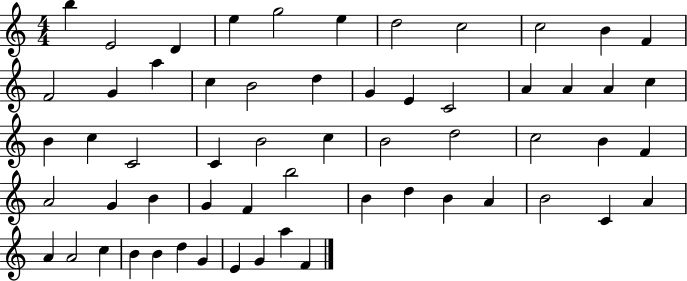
B5/q E4/h D4/q E5/q G5/h E5/q D5/h C5/h C5/h B4/q F4/q F4/h G4/q A5/q C5/q B4/h D5/q G4/q E4/q C4/h A4/q A4/q A4/q C5/q B4/q C5/q C4/h C4/q B4/h C5/q B4/h D5/h C5/h B4/q F4/q A4/h G4/q B4/q G4/q F4/q B5/h B4/q D5/q B4/q A4/q B4/h C4/q A4/q A4/q A4/h C5/q B4/q B4/q D5/q G4/q E4/q G4/q A5/q F4/q